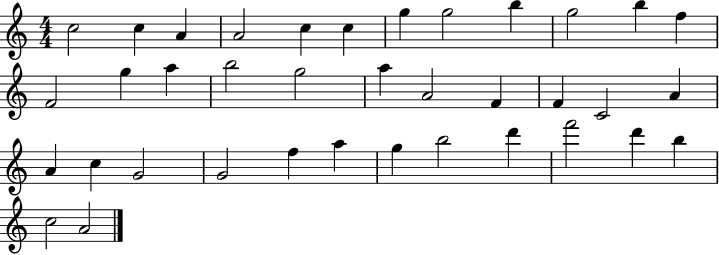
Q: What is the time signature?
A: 4/4